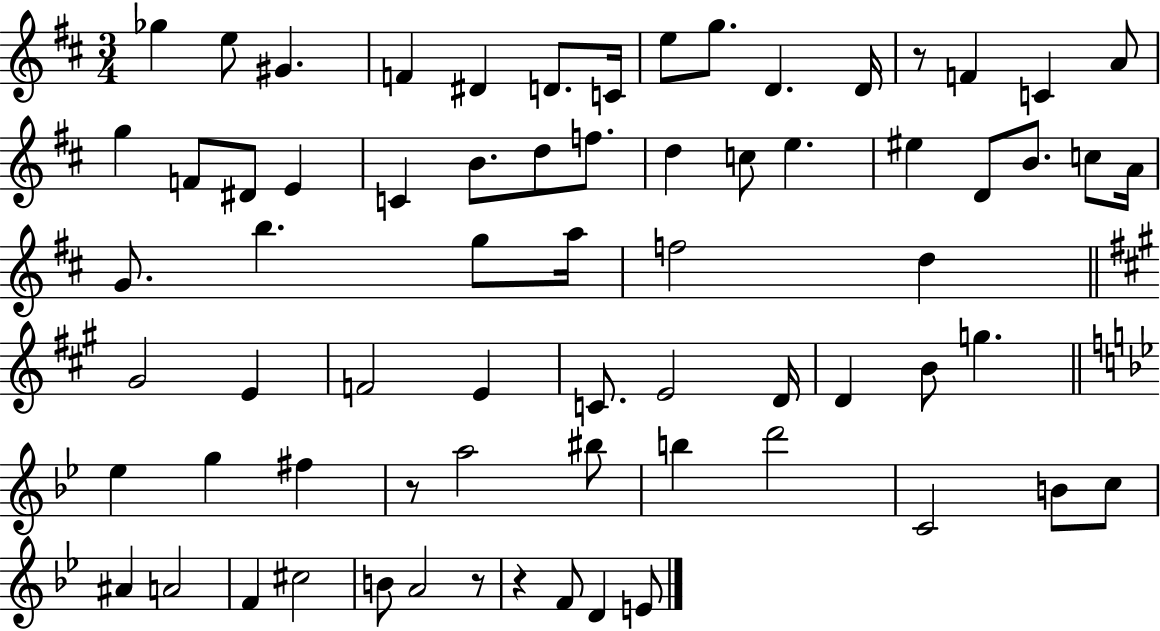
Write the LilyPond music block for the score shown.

{
  \clef treble
  \numericTimeSignature
  \time 3/4
  \key d \major
  ges''4 e''8 gis'4. | f'4 dis'4 d'8. c'16 | e''8 g''8. d'4. d'16 | r8 f'4 c'4 a'8 | \break g''4 f'8 dis'8 e'4 | c'4 b'8. d''8 f''8. | d''4 c''8 e''4. | eis''4 d'8 b'8. c''8 a'16 | \break g'8. b''4. g''8 a''16 | f''2 d''4 | \bar "||" \break \key a \major gis'2 e'4 | f'2 e'4 | c'8. e'2 d'16 | d'4 b'8 g''4. | \break \bar "||" \break \key g \minor ees''4 g''4 fis''4 | r8 a''2 bis''8 | b''4 d'''2 | c'2 b'8 c''8 | \break ais'4 a'2 | f'4 cis''2 | b'8 a'2 r8 | r4 f'8 d'4 e'8 | \break \bar "|."
}